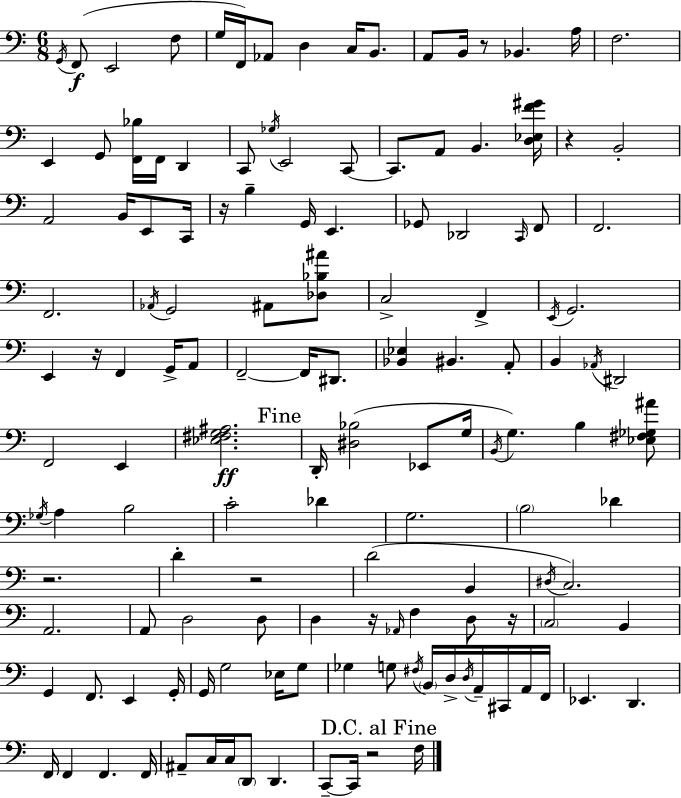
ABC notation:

X:1
T:
M:6/8
L:1/8
K:C clef=bass
{/G,,/2} (!f!F,, E,,4 F, | G,/2 F,,/2) _A,, D,2 C,/2 B,,3/2 | A,, B,,/2 z _B,,3 A,/2 | F,6 |
E,,2 G,, [F,,_B,]/2 F,,/2 D,,2 | C,, {/_G,/2} E,,4 C,,- | C,,3/2 A,, B,,3 [D,_E,F^G]/2 | z2 .B,,4 |
A,,4 B,,/2 E,, C,,/2 | z/2 !tenuto!B,2 G,,/2 E,,3 | _G,, _D,,4 {C,,/2} F,, | F,,6 |
F,,6 | {/_A,,/2} G,,4 ^A,, [_D,_B,^A] | !accent!C,4 !accent!F,,2 | {/E,,/2} G,,6 |
E,,2 z/2 F,,2 !accent!G,,/2 A,, | !tenuto!F,,4- F,,/2 ^D,,3/2 | [_B,,_E,]2 ^B,,3 .A,, | B,,2 {/_A,,/2} ^D,,4 |
F,,4 E,,2 | !ff![_E,^F,G,^A,]6 "^Fine"| .D,,/2 ([^D,_B,]4 _E,, G,/2 | {/B,,/2} G,3) B,2 [_E,^F,_G,^A] |
{/_G,/2} A,2 B,4 | .C4 _D2 | G,6 | B,4 _D2 |
z6 | .D2 z4 | (D4 B,,2 | {/^D,/2} C,6) |
A,,6 | A,, D,4 D, | D,2 z/2 {_A,,/2} F,2 D, z/2 | C,4 B,,2 |
G,,2 F,,3/2 E,,2 .G,,/2 | G,,/2 G,4 _E,/2 G, | _G,2 =G, {/^F,/2} B,,/2 !accent!D,/2 {/D,/2} !tenuto!A,,/2 ^C,,/2 A,,/2 =F,,/2 | _E,,3 D,,3 |
F,,/2 F,,2 F,,3 F,,/2 | !tenuto!^A,, C,/2 C,/2 D,, D,,3 | !tenuto!C,,- C,,/2 z4 F,/2 "^D.C. al Fine"|]